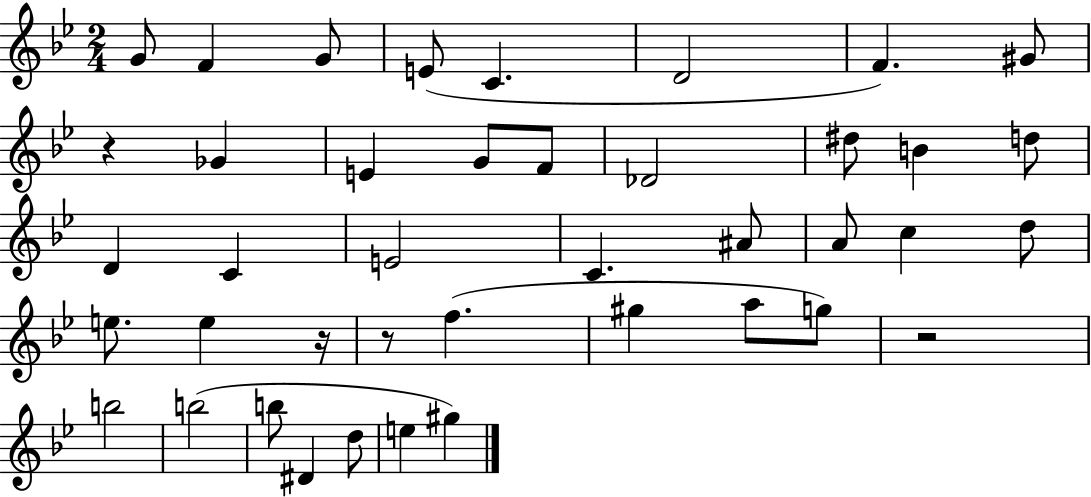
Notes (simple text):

G4/e F4/q G4/e E4/e C4/q. D4/h F4/q. G#4/e R/q Gb4/q E4/q G4/e F4/e Db4/h D#5/e B4/q D5/e D4/q C4/q E4/h C4/q. A#4/e A4/e C5/q D5/e E5/e. E5/q R/s R/e F5/q. G#5/q A5/e G5/e R/h B5/h B5/h B5/e D#4/q D5/e E5/q G#5/q